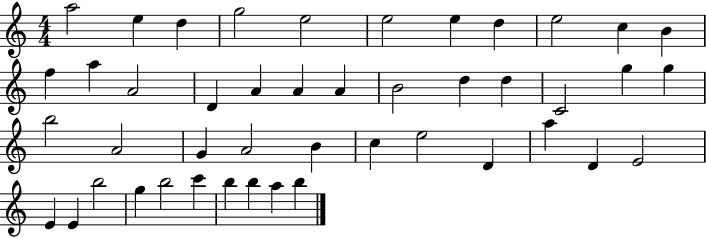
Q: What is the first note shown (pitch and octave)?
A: A5